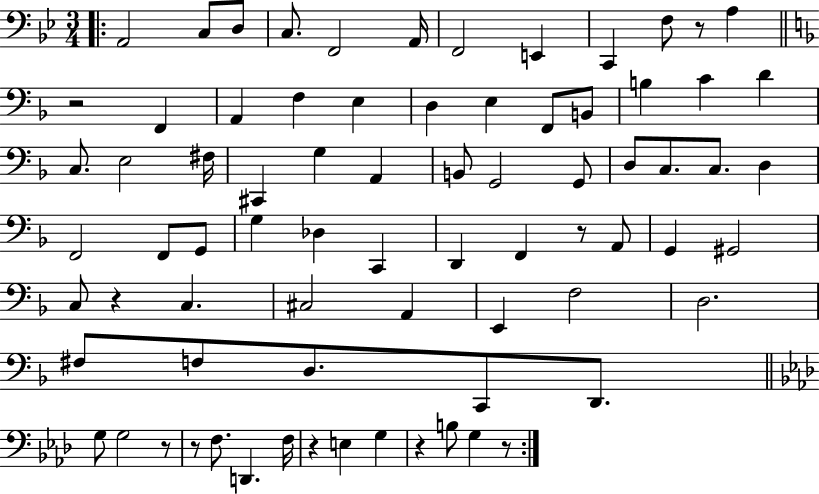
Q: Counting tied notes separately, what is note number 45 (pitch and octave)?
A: G2